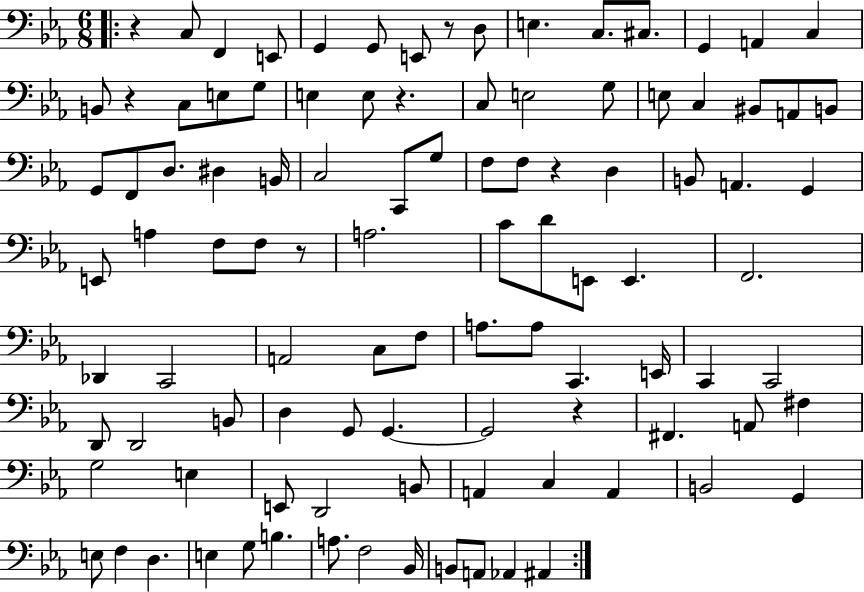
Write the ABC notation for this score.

X:1
T:
M:6/8
L:1/8
K:Eb clef=bass
|: z2 C, F,,2 =E,, | G,,2 G,, =E,, z D, | =E,3 C,3/2 ^C,3/2 | G,,2 =A,,2 C,2 |
=B,, z2 C, =E, G, | =E,2 =E, z3 | C, =E,4 G, | =E, C,2 ^B,, =A,, =B,, |
G,, F,, D,3/2 ^D,2 =B,,/2 | C,4 C,, G, | F, F, z2 D,2 | =B,, =A,,3 G,,2 |
=E,, =A,2 F, F, z | =A,6 | C D =E,, =E,,3 | F,,6 |
_D,,2 C,,4 | =A,,4 C, F, | =A,3/2 =A, C,,3 =E,,/2 | C,,2 C,,4 |
D,, D,,4 =B,, | D,2 G,, G,,3- | G,,4 z2 | ^F,,3 =A,, ^F,2 |
G,4 =E,2 | =E,, D,,4 =B,, | =A,,2 C,2 =A,,2 | =B,,4 G,,2 |
=E, F,2 D,3 | =E,2 G, =B,3 | =A,3/2 F,4 B,,/2 | =B,, =A,, _A,,2 ^A,,2 :|